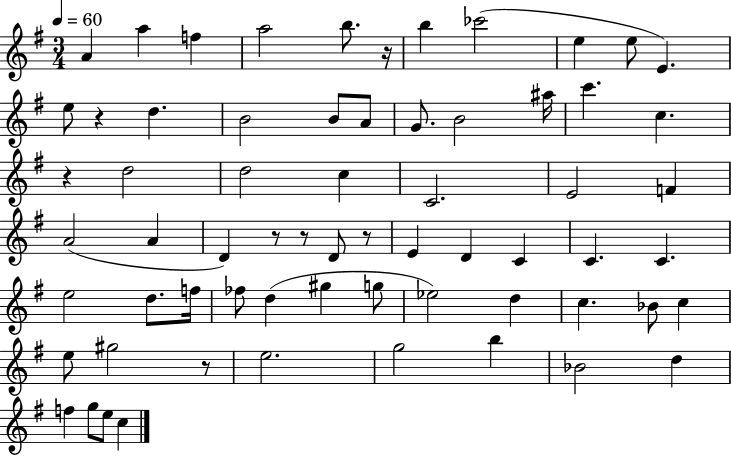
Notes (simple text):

A4/q A5/q F5/q A5/h B5/e. R/s B5/q Cb6/h E5/q E5/e E4/q. E5/e R/q D5/q. B4/h B4/e A4/e G4/e. B4/h A#5/s C6/q. C5/q. R/q D5/h D5/h C5/q C4/h. E4/h F4/q A4/h A4/q D4/q R/e R/e D4/e R/e E4/q D4/q C4/q C4/q. C4/q. E5/h D5/e. F5/s Fb5/e D5/q G#5/q G5/e Eb5/h D5/q C5/q. Bb4/e C5/q E5/e G#5/h R/e E5/h. G5/h B5/q Bb4/h D5/q F5/q G5/e E5/e C5/q